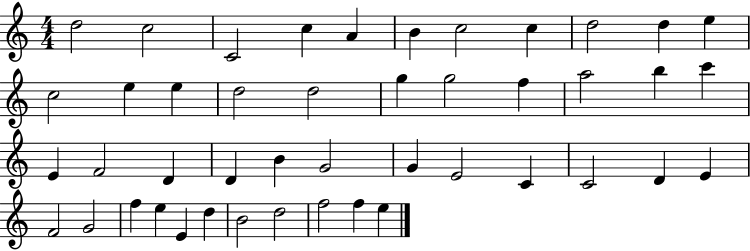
D5/h C5/h C4/h C5/q A4/q B4/q C5/h C5/q D5/h D5/q E5/q C5/h E5/q E5/q D5/h D5/h G5/q G5/h F5/q A5/h B5/q C6/q E4/q F4/h D4/q D4/q B4/q G4/h G4/q E4/h C4/q C4/h D4/q E4/q F4/h G4/h F5/q E5/q E4/q D5/q B4/h D5/h F5/h F5/q E5/q